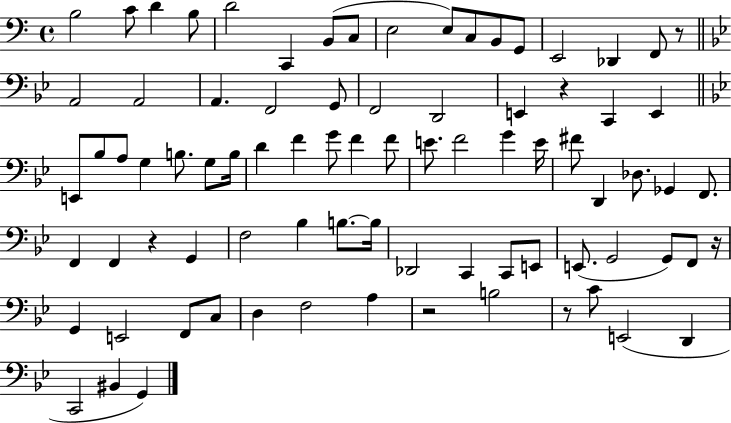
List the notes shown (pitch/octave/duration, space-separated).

B3/h C4/e D4/q B3/e D4/h C2/q B2/e C3/e E3/h E3/e C3/e B2/e G2/e E2/h Db2/q F2/e R/e A2/h A2/h A2/q. F2/h G2/e F2/h D2/h E2/q R/q C2/q E2/q E2/e Bb3/e A3/e G3/q B3/e. G3/e B3/s D4/q F4/q G4/e F4/q F4/e E4/e. F4/h G4/q E4/s F#4/e D2/q Db3/e. Gb2/q F2/e. F2/q F2/q R/q G2/q F3/h Bb3/q B3/e. B3/s Db2/h C2/q C2/e E2/e E2/e. G2/h G2/e F2/e R/s G2/q E2/h F2/e C3/e D3/q F3/h A3/q R/h B3/h R/e C4/e E2/h D2/q C2/h B#2/q G2/q